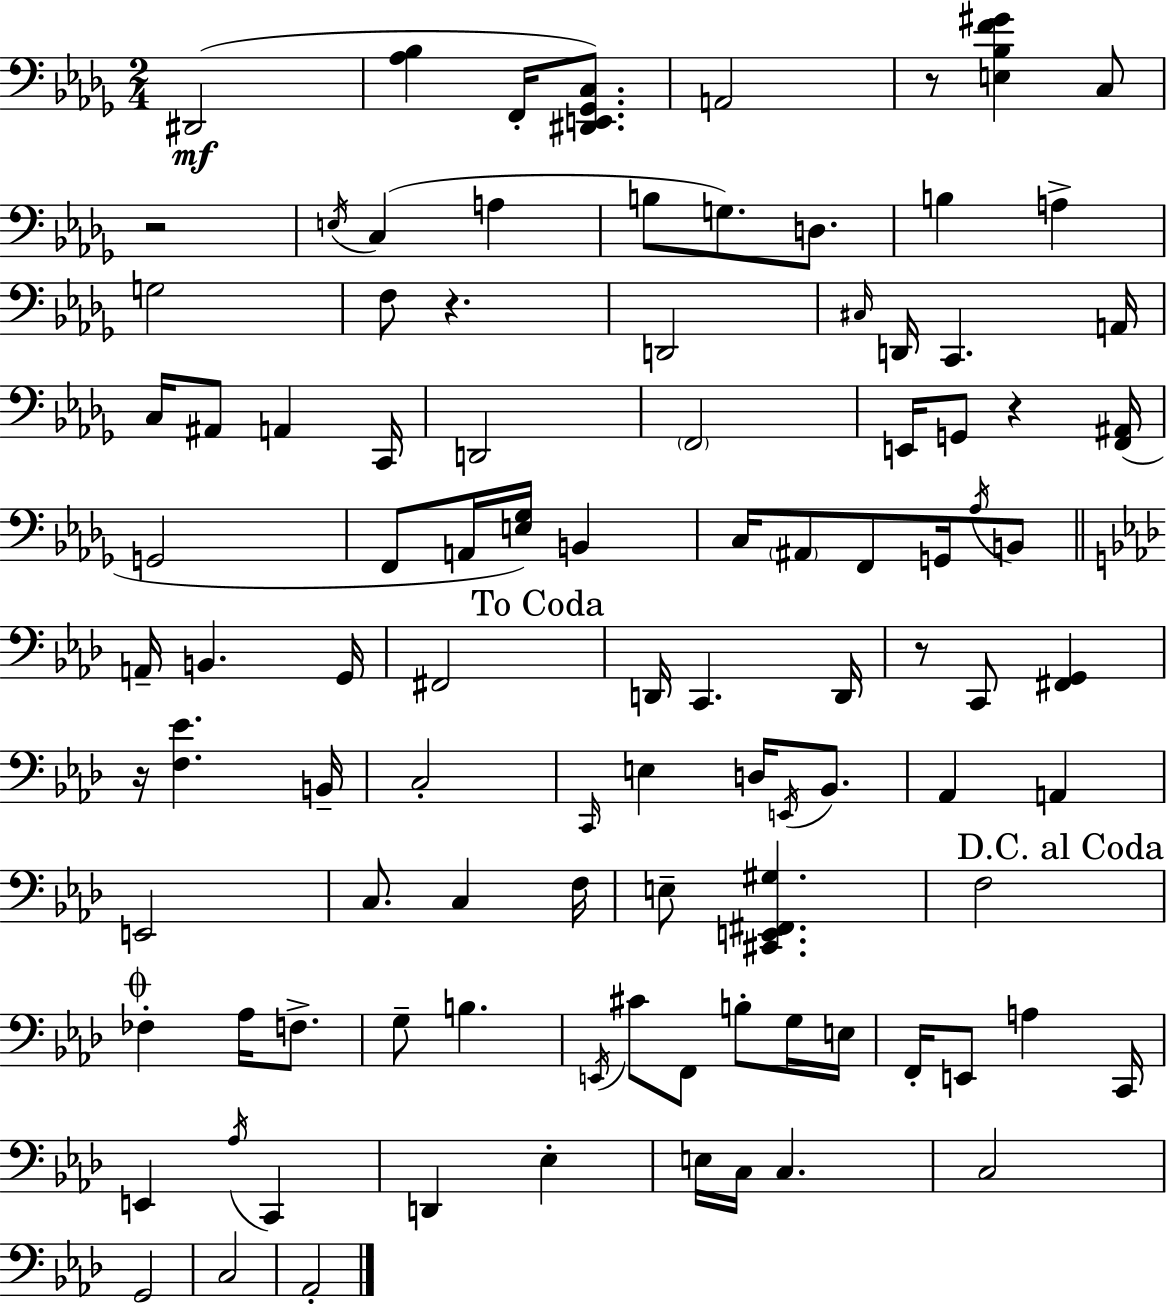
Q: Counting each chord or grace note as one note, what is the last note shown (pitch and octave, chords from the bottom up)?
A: Ab2